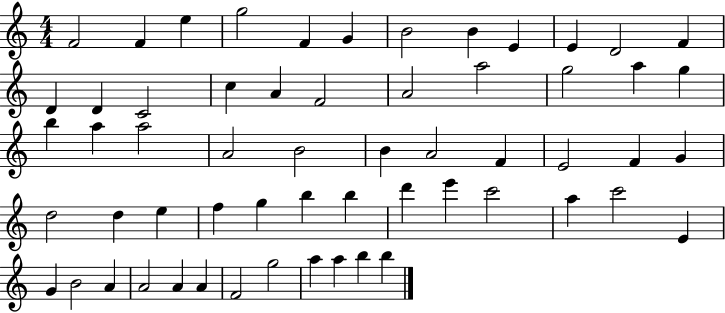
{
  \clef treble
  \numericTimeSignature
  \time 4/4
  \key c \major
  f'2 f'4 e''4 | g''2 f'4 g'4 | b'2 b'4 e'4 | e'4 d'2 f'4 | \break d'4 d'4 c'2 | c''4 a'4 f'2 | a'2 a''2 | g''2 a''4 g''4 | \break b''4 a''4 a''2 | a'2 b'2 | b'4 a'2 f'4 | e'2 f'4 g'4 | \break d''2 d''4 e''4 | f''4 g''4 b''4 b''4 | d'''4 e'''4 c'''2 | a''4 c'''2 e'4 | \break g'4 b'2 a'4 | a'2 a'4 a'4 | f'2 g''2 | a''4 a''4 b''4 b''4 | \break \bar "|."
}